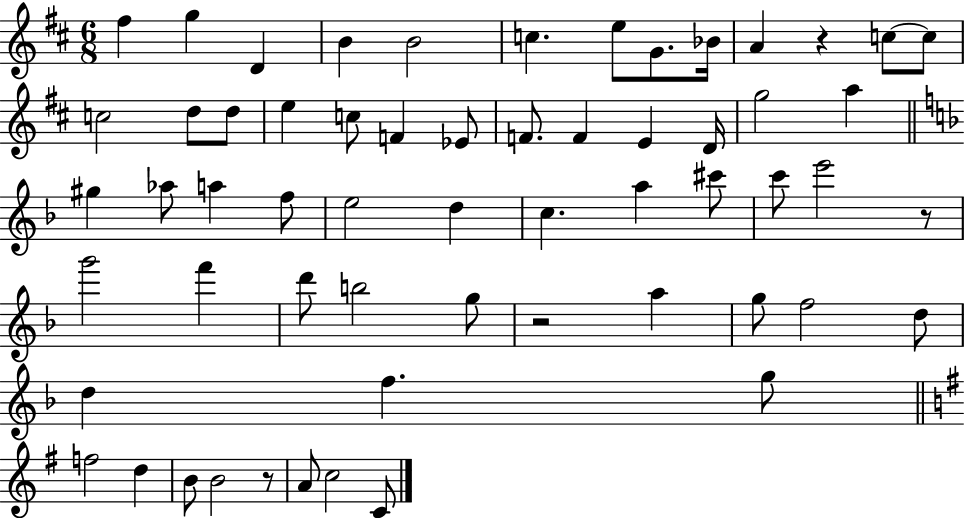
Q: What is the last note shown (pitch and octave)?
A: C4